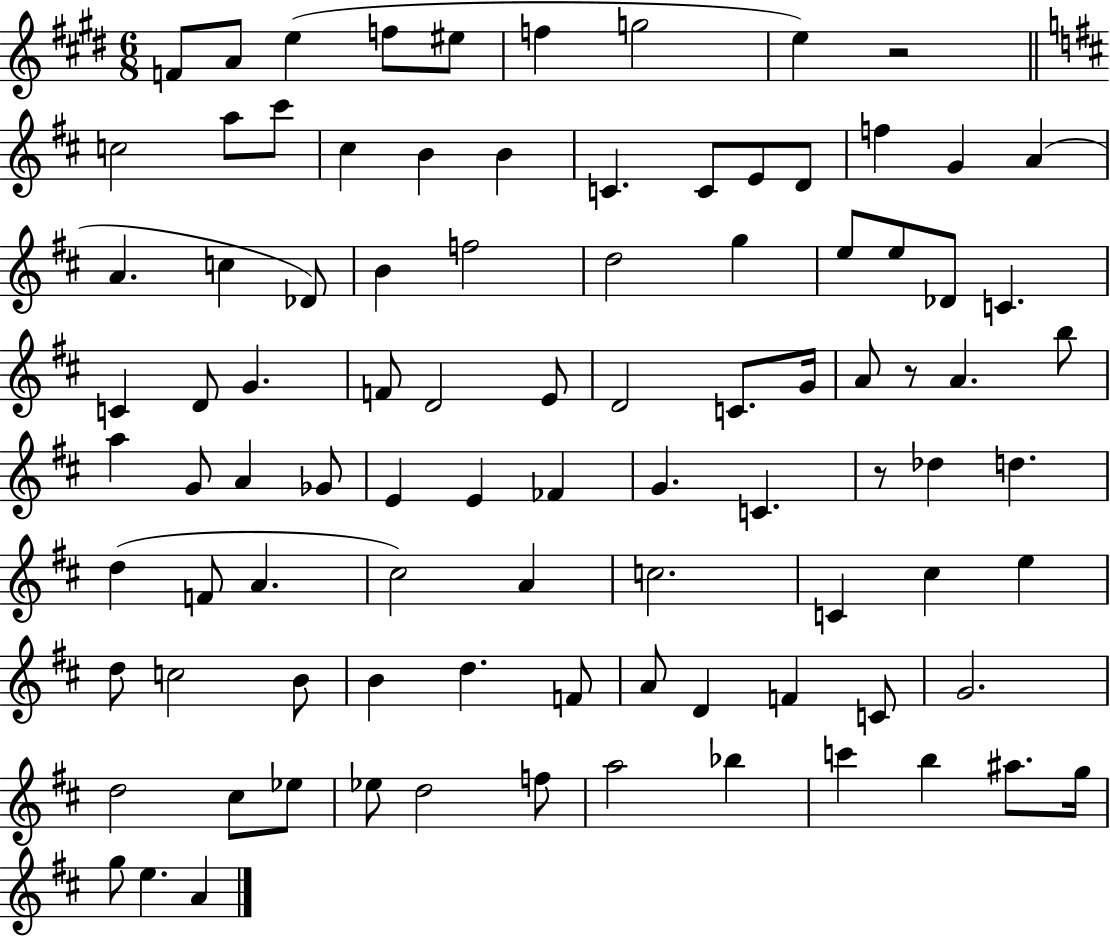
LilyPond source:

{
  \clef treble
  \numericTimeSignature
  \time 6/8
  \key e \major
  f'8 a'8 e''4( f''8 eis''8 | f''4 g''2 | e''4) r2 | \bar "||" \break \key b \minor c''2 a''8 cis'''8 | cis''4 b'4 b'4 | c'4. c'8 e'8 d'8 | f''4 g'4 a'4( | \break a'4. c''4 des'8) | b'4 f''2 | d''2 g''4 | e''8 e''8 des'8 c'4. | \break c'4 d'8 g'4. | f'8 d'2 e'8 | d'2 c'8. g'16 | a'8 r8 a'4. b''8 | \break a''4 g'8 a'4 ges'8 | e'4 e'4 fes'4 | g'4. c'4. | r8 des''4 d''4. | \break d''4( f'8 a'4. | cis''2) a'4 | c''2. | c'4 cis''4 e''4 | \break d''8 c''2 b'8 | b'4 d''4. f'8 | a'8 d'4 f'4 c'8 | g'2. | \break d''2 cis''8 ees''8 | ees''8 d''2 f''8 | a''2 bes''4 | c'''4 b''4 ais''8. g''16 | \break g''8 e''4. a'4 | \bar "|."
}